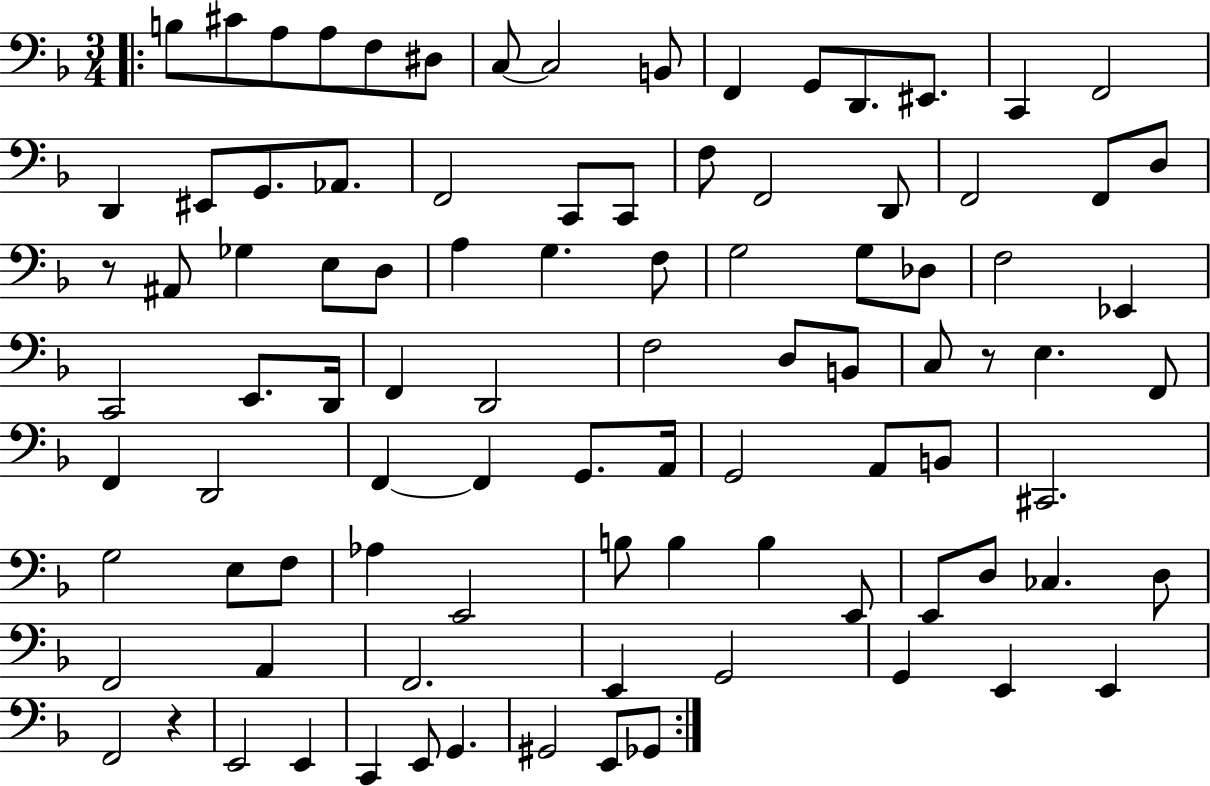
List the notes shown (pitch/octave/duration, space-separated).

B3/e C#4/e A3/e A3/e F3/e D#3/e C3/e C3/h B2/e F2/q G2/e D2/e. E#2/e. C2/q F2/h D2/q E#2/e G2/e. Ab2/e. F2/h C2/e C2/e F3/e F2/h D2/e F2/h F2/e D3/e R/e A#2/e Gb3/q E3/e D3/e A3/q G3/q. F3/e G3/h G3/e Db3/e F3/h Eb2/q C2/h E2/e. D2/s F2/q D2/h F3/h D3/e B2/e C3/e R/e E3/q. F2/e F2/q D2/h F2/q F2/q G2/e. A2/s G2/h A2/e B2/e C#2/h. G3/h E3/e F3/e Ab3/q E2/h B3/e B3/q B3/q E2/e E2/e D3/e Cb3/q. D3/e F2/h A2/q F2/h. E2/q G2/h G2/q E2/q E2/q F2/h R/q E2/h E2/q C2/q E2/e G2/q. G#2/h E2/e Gb2/e